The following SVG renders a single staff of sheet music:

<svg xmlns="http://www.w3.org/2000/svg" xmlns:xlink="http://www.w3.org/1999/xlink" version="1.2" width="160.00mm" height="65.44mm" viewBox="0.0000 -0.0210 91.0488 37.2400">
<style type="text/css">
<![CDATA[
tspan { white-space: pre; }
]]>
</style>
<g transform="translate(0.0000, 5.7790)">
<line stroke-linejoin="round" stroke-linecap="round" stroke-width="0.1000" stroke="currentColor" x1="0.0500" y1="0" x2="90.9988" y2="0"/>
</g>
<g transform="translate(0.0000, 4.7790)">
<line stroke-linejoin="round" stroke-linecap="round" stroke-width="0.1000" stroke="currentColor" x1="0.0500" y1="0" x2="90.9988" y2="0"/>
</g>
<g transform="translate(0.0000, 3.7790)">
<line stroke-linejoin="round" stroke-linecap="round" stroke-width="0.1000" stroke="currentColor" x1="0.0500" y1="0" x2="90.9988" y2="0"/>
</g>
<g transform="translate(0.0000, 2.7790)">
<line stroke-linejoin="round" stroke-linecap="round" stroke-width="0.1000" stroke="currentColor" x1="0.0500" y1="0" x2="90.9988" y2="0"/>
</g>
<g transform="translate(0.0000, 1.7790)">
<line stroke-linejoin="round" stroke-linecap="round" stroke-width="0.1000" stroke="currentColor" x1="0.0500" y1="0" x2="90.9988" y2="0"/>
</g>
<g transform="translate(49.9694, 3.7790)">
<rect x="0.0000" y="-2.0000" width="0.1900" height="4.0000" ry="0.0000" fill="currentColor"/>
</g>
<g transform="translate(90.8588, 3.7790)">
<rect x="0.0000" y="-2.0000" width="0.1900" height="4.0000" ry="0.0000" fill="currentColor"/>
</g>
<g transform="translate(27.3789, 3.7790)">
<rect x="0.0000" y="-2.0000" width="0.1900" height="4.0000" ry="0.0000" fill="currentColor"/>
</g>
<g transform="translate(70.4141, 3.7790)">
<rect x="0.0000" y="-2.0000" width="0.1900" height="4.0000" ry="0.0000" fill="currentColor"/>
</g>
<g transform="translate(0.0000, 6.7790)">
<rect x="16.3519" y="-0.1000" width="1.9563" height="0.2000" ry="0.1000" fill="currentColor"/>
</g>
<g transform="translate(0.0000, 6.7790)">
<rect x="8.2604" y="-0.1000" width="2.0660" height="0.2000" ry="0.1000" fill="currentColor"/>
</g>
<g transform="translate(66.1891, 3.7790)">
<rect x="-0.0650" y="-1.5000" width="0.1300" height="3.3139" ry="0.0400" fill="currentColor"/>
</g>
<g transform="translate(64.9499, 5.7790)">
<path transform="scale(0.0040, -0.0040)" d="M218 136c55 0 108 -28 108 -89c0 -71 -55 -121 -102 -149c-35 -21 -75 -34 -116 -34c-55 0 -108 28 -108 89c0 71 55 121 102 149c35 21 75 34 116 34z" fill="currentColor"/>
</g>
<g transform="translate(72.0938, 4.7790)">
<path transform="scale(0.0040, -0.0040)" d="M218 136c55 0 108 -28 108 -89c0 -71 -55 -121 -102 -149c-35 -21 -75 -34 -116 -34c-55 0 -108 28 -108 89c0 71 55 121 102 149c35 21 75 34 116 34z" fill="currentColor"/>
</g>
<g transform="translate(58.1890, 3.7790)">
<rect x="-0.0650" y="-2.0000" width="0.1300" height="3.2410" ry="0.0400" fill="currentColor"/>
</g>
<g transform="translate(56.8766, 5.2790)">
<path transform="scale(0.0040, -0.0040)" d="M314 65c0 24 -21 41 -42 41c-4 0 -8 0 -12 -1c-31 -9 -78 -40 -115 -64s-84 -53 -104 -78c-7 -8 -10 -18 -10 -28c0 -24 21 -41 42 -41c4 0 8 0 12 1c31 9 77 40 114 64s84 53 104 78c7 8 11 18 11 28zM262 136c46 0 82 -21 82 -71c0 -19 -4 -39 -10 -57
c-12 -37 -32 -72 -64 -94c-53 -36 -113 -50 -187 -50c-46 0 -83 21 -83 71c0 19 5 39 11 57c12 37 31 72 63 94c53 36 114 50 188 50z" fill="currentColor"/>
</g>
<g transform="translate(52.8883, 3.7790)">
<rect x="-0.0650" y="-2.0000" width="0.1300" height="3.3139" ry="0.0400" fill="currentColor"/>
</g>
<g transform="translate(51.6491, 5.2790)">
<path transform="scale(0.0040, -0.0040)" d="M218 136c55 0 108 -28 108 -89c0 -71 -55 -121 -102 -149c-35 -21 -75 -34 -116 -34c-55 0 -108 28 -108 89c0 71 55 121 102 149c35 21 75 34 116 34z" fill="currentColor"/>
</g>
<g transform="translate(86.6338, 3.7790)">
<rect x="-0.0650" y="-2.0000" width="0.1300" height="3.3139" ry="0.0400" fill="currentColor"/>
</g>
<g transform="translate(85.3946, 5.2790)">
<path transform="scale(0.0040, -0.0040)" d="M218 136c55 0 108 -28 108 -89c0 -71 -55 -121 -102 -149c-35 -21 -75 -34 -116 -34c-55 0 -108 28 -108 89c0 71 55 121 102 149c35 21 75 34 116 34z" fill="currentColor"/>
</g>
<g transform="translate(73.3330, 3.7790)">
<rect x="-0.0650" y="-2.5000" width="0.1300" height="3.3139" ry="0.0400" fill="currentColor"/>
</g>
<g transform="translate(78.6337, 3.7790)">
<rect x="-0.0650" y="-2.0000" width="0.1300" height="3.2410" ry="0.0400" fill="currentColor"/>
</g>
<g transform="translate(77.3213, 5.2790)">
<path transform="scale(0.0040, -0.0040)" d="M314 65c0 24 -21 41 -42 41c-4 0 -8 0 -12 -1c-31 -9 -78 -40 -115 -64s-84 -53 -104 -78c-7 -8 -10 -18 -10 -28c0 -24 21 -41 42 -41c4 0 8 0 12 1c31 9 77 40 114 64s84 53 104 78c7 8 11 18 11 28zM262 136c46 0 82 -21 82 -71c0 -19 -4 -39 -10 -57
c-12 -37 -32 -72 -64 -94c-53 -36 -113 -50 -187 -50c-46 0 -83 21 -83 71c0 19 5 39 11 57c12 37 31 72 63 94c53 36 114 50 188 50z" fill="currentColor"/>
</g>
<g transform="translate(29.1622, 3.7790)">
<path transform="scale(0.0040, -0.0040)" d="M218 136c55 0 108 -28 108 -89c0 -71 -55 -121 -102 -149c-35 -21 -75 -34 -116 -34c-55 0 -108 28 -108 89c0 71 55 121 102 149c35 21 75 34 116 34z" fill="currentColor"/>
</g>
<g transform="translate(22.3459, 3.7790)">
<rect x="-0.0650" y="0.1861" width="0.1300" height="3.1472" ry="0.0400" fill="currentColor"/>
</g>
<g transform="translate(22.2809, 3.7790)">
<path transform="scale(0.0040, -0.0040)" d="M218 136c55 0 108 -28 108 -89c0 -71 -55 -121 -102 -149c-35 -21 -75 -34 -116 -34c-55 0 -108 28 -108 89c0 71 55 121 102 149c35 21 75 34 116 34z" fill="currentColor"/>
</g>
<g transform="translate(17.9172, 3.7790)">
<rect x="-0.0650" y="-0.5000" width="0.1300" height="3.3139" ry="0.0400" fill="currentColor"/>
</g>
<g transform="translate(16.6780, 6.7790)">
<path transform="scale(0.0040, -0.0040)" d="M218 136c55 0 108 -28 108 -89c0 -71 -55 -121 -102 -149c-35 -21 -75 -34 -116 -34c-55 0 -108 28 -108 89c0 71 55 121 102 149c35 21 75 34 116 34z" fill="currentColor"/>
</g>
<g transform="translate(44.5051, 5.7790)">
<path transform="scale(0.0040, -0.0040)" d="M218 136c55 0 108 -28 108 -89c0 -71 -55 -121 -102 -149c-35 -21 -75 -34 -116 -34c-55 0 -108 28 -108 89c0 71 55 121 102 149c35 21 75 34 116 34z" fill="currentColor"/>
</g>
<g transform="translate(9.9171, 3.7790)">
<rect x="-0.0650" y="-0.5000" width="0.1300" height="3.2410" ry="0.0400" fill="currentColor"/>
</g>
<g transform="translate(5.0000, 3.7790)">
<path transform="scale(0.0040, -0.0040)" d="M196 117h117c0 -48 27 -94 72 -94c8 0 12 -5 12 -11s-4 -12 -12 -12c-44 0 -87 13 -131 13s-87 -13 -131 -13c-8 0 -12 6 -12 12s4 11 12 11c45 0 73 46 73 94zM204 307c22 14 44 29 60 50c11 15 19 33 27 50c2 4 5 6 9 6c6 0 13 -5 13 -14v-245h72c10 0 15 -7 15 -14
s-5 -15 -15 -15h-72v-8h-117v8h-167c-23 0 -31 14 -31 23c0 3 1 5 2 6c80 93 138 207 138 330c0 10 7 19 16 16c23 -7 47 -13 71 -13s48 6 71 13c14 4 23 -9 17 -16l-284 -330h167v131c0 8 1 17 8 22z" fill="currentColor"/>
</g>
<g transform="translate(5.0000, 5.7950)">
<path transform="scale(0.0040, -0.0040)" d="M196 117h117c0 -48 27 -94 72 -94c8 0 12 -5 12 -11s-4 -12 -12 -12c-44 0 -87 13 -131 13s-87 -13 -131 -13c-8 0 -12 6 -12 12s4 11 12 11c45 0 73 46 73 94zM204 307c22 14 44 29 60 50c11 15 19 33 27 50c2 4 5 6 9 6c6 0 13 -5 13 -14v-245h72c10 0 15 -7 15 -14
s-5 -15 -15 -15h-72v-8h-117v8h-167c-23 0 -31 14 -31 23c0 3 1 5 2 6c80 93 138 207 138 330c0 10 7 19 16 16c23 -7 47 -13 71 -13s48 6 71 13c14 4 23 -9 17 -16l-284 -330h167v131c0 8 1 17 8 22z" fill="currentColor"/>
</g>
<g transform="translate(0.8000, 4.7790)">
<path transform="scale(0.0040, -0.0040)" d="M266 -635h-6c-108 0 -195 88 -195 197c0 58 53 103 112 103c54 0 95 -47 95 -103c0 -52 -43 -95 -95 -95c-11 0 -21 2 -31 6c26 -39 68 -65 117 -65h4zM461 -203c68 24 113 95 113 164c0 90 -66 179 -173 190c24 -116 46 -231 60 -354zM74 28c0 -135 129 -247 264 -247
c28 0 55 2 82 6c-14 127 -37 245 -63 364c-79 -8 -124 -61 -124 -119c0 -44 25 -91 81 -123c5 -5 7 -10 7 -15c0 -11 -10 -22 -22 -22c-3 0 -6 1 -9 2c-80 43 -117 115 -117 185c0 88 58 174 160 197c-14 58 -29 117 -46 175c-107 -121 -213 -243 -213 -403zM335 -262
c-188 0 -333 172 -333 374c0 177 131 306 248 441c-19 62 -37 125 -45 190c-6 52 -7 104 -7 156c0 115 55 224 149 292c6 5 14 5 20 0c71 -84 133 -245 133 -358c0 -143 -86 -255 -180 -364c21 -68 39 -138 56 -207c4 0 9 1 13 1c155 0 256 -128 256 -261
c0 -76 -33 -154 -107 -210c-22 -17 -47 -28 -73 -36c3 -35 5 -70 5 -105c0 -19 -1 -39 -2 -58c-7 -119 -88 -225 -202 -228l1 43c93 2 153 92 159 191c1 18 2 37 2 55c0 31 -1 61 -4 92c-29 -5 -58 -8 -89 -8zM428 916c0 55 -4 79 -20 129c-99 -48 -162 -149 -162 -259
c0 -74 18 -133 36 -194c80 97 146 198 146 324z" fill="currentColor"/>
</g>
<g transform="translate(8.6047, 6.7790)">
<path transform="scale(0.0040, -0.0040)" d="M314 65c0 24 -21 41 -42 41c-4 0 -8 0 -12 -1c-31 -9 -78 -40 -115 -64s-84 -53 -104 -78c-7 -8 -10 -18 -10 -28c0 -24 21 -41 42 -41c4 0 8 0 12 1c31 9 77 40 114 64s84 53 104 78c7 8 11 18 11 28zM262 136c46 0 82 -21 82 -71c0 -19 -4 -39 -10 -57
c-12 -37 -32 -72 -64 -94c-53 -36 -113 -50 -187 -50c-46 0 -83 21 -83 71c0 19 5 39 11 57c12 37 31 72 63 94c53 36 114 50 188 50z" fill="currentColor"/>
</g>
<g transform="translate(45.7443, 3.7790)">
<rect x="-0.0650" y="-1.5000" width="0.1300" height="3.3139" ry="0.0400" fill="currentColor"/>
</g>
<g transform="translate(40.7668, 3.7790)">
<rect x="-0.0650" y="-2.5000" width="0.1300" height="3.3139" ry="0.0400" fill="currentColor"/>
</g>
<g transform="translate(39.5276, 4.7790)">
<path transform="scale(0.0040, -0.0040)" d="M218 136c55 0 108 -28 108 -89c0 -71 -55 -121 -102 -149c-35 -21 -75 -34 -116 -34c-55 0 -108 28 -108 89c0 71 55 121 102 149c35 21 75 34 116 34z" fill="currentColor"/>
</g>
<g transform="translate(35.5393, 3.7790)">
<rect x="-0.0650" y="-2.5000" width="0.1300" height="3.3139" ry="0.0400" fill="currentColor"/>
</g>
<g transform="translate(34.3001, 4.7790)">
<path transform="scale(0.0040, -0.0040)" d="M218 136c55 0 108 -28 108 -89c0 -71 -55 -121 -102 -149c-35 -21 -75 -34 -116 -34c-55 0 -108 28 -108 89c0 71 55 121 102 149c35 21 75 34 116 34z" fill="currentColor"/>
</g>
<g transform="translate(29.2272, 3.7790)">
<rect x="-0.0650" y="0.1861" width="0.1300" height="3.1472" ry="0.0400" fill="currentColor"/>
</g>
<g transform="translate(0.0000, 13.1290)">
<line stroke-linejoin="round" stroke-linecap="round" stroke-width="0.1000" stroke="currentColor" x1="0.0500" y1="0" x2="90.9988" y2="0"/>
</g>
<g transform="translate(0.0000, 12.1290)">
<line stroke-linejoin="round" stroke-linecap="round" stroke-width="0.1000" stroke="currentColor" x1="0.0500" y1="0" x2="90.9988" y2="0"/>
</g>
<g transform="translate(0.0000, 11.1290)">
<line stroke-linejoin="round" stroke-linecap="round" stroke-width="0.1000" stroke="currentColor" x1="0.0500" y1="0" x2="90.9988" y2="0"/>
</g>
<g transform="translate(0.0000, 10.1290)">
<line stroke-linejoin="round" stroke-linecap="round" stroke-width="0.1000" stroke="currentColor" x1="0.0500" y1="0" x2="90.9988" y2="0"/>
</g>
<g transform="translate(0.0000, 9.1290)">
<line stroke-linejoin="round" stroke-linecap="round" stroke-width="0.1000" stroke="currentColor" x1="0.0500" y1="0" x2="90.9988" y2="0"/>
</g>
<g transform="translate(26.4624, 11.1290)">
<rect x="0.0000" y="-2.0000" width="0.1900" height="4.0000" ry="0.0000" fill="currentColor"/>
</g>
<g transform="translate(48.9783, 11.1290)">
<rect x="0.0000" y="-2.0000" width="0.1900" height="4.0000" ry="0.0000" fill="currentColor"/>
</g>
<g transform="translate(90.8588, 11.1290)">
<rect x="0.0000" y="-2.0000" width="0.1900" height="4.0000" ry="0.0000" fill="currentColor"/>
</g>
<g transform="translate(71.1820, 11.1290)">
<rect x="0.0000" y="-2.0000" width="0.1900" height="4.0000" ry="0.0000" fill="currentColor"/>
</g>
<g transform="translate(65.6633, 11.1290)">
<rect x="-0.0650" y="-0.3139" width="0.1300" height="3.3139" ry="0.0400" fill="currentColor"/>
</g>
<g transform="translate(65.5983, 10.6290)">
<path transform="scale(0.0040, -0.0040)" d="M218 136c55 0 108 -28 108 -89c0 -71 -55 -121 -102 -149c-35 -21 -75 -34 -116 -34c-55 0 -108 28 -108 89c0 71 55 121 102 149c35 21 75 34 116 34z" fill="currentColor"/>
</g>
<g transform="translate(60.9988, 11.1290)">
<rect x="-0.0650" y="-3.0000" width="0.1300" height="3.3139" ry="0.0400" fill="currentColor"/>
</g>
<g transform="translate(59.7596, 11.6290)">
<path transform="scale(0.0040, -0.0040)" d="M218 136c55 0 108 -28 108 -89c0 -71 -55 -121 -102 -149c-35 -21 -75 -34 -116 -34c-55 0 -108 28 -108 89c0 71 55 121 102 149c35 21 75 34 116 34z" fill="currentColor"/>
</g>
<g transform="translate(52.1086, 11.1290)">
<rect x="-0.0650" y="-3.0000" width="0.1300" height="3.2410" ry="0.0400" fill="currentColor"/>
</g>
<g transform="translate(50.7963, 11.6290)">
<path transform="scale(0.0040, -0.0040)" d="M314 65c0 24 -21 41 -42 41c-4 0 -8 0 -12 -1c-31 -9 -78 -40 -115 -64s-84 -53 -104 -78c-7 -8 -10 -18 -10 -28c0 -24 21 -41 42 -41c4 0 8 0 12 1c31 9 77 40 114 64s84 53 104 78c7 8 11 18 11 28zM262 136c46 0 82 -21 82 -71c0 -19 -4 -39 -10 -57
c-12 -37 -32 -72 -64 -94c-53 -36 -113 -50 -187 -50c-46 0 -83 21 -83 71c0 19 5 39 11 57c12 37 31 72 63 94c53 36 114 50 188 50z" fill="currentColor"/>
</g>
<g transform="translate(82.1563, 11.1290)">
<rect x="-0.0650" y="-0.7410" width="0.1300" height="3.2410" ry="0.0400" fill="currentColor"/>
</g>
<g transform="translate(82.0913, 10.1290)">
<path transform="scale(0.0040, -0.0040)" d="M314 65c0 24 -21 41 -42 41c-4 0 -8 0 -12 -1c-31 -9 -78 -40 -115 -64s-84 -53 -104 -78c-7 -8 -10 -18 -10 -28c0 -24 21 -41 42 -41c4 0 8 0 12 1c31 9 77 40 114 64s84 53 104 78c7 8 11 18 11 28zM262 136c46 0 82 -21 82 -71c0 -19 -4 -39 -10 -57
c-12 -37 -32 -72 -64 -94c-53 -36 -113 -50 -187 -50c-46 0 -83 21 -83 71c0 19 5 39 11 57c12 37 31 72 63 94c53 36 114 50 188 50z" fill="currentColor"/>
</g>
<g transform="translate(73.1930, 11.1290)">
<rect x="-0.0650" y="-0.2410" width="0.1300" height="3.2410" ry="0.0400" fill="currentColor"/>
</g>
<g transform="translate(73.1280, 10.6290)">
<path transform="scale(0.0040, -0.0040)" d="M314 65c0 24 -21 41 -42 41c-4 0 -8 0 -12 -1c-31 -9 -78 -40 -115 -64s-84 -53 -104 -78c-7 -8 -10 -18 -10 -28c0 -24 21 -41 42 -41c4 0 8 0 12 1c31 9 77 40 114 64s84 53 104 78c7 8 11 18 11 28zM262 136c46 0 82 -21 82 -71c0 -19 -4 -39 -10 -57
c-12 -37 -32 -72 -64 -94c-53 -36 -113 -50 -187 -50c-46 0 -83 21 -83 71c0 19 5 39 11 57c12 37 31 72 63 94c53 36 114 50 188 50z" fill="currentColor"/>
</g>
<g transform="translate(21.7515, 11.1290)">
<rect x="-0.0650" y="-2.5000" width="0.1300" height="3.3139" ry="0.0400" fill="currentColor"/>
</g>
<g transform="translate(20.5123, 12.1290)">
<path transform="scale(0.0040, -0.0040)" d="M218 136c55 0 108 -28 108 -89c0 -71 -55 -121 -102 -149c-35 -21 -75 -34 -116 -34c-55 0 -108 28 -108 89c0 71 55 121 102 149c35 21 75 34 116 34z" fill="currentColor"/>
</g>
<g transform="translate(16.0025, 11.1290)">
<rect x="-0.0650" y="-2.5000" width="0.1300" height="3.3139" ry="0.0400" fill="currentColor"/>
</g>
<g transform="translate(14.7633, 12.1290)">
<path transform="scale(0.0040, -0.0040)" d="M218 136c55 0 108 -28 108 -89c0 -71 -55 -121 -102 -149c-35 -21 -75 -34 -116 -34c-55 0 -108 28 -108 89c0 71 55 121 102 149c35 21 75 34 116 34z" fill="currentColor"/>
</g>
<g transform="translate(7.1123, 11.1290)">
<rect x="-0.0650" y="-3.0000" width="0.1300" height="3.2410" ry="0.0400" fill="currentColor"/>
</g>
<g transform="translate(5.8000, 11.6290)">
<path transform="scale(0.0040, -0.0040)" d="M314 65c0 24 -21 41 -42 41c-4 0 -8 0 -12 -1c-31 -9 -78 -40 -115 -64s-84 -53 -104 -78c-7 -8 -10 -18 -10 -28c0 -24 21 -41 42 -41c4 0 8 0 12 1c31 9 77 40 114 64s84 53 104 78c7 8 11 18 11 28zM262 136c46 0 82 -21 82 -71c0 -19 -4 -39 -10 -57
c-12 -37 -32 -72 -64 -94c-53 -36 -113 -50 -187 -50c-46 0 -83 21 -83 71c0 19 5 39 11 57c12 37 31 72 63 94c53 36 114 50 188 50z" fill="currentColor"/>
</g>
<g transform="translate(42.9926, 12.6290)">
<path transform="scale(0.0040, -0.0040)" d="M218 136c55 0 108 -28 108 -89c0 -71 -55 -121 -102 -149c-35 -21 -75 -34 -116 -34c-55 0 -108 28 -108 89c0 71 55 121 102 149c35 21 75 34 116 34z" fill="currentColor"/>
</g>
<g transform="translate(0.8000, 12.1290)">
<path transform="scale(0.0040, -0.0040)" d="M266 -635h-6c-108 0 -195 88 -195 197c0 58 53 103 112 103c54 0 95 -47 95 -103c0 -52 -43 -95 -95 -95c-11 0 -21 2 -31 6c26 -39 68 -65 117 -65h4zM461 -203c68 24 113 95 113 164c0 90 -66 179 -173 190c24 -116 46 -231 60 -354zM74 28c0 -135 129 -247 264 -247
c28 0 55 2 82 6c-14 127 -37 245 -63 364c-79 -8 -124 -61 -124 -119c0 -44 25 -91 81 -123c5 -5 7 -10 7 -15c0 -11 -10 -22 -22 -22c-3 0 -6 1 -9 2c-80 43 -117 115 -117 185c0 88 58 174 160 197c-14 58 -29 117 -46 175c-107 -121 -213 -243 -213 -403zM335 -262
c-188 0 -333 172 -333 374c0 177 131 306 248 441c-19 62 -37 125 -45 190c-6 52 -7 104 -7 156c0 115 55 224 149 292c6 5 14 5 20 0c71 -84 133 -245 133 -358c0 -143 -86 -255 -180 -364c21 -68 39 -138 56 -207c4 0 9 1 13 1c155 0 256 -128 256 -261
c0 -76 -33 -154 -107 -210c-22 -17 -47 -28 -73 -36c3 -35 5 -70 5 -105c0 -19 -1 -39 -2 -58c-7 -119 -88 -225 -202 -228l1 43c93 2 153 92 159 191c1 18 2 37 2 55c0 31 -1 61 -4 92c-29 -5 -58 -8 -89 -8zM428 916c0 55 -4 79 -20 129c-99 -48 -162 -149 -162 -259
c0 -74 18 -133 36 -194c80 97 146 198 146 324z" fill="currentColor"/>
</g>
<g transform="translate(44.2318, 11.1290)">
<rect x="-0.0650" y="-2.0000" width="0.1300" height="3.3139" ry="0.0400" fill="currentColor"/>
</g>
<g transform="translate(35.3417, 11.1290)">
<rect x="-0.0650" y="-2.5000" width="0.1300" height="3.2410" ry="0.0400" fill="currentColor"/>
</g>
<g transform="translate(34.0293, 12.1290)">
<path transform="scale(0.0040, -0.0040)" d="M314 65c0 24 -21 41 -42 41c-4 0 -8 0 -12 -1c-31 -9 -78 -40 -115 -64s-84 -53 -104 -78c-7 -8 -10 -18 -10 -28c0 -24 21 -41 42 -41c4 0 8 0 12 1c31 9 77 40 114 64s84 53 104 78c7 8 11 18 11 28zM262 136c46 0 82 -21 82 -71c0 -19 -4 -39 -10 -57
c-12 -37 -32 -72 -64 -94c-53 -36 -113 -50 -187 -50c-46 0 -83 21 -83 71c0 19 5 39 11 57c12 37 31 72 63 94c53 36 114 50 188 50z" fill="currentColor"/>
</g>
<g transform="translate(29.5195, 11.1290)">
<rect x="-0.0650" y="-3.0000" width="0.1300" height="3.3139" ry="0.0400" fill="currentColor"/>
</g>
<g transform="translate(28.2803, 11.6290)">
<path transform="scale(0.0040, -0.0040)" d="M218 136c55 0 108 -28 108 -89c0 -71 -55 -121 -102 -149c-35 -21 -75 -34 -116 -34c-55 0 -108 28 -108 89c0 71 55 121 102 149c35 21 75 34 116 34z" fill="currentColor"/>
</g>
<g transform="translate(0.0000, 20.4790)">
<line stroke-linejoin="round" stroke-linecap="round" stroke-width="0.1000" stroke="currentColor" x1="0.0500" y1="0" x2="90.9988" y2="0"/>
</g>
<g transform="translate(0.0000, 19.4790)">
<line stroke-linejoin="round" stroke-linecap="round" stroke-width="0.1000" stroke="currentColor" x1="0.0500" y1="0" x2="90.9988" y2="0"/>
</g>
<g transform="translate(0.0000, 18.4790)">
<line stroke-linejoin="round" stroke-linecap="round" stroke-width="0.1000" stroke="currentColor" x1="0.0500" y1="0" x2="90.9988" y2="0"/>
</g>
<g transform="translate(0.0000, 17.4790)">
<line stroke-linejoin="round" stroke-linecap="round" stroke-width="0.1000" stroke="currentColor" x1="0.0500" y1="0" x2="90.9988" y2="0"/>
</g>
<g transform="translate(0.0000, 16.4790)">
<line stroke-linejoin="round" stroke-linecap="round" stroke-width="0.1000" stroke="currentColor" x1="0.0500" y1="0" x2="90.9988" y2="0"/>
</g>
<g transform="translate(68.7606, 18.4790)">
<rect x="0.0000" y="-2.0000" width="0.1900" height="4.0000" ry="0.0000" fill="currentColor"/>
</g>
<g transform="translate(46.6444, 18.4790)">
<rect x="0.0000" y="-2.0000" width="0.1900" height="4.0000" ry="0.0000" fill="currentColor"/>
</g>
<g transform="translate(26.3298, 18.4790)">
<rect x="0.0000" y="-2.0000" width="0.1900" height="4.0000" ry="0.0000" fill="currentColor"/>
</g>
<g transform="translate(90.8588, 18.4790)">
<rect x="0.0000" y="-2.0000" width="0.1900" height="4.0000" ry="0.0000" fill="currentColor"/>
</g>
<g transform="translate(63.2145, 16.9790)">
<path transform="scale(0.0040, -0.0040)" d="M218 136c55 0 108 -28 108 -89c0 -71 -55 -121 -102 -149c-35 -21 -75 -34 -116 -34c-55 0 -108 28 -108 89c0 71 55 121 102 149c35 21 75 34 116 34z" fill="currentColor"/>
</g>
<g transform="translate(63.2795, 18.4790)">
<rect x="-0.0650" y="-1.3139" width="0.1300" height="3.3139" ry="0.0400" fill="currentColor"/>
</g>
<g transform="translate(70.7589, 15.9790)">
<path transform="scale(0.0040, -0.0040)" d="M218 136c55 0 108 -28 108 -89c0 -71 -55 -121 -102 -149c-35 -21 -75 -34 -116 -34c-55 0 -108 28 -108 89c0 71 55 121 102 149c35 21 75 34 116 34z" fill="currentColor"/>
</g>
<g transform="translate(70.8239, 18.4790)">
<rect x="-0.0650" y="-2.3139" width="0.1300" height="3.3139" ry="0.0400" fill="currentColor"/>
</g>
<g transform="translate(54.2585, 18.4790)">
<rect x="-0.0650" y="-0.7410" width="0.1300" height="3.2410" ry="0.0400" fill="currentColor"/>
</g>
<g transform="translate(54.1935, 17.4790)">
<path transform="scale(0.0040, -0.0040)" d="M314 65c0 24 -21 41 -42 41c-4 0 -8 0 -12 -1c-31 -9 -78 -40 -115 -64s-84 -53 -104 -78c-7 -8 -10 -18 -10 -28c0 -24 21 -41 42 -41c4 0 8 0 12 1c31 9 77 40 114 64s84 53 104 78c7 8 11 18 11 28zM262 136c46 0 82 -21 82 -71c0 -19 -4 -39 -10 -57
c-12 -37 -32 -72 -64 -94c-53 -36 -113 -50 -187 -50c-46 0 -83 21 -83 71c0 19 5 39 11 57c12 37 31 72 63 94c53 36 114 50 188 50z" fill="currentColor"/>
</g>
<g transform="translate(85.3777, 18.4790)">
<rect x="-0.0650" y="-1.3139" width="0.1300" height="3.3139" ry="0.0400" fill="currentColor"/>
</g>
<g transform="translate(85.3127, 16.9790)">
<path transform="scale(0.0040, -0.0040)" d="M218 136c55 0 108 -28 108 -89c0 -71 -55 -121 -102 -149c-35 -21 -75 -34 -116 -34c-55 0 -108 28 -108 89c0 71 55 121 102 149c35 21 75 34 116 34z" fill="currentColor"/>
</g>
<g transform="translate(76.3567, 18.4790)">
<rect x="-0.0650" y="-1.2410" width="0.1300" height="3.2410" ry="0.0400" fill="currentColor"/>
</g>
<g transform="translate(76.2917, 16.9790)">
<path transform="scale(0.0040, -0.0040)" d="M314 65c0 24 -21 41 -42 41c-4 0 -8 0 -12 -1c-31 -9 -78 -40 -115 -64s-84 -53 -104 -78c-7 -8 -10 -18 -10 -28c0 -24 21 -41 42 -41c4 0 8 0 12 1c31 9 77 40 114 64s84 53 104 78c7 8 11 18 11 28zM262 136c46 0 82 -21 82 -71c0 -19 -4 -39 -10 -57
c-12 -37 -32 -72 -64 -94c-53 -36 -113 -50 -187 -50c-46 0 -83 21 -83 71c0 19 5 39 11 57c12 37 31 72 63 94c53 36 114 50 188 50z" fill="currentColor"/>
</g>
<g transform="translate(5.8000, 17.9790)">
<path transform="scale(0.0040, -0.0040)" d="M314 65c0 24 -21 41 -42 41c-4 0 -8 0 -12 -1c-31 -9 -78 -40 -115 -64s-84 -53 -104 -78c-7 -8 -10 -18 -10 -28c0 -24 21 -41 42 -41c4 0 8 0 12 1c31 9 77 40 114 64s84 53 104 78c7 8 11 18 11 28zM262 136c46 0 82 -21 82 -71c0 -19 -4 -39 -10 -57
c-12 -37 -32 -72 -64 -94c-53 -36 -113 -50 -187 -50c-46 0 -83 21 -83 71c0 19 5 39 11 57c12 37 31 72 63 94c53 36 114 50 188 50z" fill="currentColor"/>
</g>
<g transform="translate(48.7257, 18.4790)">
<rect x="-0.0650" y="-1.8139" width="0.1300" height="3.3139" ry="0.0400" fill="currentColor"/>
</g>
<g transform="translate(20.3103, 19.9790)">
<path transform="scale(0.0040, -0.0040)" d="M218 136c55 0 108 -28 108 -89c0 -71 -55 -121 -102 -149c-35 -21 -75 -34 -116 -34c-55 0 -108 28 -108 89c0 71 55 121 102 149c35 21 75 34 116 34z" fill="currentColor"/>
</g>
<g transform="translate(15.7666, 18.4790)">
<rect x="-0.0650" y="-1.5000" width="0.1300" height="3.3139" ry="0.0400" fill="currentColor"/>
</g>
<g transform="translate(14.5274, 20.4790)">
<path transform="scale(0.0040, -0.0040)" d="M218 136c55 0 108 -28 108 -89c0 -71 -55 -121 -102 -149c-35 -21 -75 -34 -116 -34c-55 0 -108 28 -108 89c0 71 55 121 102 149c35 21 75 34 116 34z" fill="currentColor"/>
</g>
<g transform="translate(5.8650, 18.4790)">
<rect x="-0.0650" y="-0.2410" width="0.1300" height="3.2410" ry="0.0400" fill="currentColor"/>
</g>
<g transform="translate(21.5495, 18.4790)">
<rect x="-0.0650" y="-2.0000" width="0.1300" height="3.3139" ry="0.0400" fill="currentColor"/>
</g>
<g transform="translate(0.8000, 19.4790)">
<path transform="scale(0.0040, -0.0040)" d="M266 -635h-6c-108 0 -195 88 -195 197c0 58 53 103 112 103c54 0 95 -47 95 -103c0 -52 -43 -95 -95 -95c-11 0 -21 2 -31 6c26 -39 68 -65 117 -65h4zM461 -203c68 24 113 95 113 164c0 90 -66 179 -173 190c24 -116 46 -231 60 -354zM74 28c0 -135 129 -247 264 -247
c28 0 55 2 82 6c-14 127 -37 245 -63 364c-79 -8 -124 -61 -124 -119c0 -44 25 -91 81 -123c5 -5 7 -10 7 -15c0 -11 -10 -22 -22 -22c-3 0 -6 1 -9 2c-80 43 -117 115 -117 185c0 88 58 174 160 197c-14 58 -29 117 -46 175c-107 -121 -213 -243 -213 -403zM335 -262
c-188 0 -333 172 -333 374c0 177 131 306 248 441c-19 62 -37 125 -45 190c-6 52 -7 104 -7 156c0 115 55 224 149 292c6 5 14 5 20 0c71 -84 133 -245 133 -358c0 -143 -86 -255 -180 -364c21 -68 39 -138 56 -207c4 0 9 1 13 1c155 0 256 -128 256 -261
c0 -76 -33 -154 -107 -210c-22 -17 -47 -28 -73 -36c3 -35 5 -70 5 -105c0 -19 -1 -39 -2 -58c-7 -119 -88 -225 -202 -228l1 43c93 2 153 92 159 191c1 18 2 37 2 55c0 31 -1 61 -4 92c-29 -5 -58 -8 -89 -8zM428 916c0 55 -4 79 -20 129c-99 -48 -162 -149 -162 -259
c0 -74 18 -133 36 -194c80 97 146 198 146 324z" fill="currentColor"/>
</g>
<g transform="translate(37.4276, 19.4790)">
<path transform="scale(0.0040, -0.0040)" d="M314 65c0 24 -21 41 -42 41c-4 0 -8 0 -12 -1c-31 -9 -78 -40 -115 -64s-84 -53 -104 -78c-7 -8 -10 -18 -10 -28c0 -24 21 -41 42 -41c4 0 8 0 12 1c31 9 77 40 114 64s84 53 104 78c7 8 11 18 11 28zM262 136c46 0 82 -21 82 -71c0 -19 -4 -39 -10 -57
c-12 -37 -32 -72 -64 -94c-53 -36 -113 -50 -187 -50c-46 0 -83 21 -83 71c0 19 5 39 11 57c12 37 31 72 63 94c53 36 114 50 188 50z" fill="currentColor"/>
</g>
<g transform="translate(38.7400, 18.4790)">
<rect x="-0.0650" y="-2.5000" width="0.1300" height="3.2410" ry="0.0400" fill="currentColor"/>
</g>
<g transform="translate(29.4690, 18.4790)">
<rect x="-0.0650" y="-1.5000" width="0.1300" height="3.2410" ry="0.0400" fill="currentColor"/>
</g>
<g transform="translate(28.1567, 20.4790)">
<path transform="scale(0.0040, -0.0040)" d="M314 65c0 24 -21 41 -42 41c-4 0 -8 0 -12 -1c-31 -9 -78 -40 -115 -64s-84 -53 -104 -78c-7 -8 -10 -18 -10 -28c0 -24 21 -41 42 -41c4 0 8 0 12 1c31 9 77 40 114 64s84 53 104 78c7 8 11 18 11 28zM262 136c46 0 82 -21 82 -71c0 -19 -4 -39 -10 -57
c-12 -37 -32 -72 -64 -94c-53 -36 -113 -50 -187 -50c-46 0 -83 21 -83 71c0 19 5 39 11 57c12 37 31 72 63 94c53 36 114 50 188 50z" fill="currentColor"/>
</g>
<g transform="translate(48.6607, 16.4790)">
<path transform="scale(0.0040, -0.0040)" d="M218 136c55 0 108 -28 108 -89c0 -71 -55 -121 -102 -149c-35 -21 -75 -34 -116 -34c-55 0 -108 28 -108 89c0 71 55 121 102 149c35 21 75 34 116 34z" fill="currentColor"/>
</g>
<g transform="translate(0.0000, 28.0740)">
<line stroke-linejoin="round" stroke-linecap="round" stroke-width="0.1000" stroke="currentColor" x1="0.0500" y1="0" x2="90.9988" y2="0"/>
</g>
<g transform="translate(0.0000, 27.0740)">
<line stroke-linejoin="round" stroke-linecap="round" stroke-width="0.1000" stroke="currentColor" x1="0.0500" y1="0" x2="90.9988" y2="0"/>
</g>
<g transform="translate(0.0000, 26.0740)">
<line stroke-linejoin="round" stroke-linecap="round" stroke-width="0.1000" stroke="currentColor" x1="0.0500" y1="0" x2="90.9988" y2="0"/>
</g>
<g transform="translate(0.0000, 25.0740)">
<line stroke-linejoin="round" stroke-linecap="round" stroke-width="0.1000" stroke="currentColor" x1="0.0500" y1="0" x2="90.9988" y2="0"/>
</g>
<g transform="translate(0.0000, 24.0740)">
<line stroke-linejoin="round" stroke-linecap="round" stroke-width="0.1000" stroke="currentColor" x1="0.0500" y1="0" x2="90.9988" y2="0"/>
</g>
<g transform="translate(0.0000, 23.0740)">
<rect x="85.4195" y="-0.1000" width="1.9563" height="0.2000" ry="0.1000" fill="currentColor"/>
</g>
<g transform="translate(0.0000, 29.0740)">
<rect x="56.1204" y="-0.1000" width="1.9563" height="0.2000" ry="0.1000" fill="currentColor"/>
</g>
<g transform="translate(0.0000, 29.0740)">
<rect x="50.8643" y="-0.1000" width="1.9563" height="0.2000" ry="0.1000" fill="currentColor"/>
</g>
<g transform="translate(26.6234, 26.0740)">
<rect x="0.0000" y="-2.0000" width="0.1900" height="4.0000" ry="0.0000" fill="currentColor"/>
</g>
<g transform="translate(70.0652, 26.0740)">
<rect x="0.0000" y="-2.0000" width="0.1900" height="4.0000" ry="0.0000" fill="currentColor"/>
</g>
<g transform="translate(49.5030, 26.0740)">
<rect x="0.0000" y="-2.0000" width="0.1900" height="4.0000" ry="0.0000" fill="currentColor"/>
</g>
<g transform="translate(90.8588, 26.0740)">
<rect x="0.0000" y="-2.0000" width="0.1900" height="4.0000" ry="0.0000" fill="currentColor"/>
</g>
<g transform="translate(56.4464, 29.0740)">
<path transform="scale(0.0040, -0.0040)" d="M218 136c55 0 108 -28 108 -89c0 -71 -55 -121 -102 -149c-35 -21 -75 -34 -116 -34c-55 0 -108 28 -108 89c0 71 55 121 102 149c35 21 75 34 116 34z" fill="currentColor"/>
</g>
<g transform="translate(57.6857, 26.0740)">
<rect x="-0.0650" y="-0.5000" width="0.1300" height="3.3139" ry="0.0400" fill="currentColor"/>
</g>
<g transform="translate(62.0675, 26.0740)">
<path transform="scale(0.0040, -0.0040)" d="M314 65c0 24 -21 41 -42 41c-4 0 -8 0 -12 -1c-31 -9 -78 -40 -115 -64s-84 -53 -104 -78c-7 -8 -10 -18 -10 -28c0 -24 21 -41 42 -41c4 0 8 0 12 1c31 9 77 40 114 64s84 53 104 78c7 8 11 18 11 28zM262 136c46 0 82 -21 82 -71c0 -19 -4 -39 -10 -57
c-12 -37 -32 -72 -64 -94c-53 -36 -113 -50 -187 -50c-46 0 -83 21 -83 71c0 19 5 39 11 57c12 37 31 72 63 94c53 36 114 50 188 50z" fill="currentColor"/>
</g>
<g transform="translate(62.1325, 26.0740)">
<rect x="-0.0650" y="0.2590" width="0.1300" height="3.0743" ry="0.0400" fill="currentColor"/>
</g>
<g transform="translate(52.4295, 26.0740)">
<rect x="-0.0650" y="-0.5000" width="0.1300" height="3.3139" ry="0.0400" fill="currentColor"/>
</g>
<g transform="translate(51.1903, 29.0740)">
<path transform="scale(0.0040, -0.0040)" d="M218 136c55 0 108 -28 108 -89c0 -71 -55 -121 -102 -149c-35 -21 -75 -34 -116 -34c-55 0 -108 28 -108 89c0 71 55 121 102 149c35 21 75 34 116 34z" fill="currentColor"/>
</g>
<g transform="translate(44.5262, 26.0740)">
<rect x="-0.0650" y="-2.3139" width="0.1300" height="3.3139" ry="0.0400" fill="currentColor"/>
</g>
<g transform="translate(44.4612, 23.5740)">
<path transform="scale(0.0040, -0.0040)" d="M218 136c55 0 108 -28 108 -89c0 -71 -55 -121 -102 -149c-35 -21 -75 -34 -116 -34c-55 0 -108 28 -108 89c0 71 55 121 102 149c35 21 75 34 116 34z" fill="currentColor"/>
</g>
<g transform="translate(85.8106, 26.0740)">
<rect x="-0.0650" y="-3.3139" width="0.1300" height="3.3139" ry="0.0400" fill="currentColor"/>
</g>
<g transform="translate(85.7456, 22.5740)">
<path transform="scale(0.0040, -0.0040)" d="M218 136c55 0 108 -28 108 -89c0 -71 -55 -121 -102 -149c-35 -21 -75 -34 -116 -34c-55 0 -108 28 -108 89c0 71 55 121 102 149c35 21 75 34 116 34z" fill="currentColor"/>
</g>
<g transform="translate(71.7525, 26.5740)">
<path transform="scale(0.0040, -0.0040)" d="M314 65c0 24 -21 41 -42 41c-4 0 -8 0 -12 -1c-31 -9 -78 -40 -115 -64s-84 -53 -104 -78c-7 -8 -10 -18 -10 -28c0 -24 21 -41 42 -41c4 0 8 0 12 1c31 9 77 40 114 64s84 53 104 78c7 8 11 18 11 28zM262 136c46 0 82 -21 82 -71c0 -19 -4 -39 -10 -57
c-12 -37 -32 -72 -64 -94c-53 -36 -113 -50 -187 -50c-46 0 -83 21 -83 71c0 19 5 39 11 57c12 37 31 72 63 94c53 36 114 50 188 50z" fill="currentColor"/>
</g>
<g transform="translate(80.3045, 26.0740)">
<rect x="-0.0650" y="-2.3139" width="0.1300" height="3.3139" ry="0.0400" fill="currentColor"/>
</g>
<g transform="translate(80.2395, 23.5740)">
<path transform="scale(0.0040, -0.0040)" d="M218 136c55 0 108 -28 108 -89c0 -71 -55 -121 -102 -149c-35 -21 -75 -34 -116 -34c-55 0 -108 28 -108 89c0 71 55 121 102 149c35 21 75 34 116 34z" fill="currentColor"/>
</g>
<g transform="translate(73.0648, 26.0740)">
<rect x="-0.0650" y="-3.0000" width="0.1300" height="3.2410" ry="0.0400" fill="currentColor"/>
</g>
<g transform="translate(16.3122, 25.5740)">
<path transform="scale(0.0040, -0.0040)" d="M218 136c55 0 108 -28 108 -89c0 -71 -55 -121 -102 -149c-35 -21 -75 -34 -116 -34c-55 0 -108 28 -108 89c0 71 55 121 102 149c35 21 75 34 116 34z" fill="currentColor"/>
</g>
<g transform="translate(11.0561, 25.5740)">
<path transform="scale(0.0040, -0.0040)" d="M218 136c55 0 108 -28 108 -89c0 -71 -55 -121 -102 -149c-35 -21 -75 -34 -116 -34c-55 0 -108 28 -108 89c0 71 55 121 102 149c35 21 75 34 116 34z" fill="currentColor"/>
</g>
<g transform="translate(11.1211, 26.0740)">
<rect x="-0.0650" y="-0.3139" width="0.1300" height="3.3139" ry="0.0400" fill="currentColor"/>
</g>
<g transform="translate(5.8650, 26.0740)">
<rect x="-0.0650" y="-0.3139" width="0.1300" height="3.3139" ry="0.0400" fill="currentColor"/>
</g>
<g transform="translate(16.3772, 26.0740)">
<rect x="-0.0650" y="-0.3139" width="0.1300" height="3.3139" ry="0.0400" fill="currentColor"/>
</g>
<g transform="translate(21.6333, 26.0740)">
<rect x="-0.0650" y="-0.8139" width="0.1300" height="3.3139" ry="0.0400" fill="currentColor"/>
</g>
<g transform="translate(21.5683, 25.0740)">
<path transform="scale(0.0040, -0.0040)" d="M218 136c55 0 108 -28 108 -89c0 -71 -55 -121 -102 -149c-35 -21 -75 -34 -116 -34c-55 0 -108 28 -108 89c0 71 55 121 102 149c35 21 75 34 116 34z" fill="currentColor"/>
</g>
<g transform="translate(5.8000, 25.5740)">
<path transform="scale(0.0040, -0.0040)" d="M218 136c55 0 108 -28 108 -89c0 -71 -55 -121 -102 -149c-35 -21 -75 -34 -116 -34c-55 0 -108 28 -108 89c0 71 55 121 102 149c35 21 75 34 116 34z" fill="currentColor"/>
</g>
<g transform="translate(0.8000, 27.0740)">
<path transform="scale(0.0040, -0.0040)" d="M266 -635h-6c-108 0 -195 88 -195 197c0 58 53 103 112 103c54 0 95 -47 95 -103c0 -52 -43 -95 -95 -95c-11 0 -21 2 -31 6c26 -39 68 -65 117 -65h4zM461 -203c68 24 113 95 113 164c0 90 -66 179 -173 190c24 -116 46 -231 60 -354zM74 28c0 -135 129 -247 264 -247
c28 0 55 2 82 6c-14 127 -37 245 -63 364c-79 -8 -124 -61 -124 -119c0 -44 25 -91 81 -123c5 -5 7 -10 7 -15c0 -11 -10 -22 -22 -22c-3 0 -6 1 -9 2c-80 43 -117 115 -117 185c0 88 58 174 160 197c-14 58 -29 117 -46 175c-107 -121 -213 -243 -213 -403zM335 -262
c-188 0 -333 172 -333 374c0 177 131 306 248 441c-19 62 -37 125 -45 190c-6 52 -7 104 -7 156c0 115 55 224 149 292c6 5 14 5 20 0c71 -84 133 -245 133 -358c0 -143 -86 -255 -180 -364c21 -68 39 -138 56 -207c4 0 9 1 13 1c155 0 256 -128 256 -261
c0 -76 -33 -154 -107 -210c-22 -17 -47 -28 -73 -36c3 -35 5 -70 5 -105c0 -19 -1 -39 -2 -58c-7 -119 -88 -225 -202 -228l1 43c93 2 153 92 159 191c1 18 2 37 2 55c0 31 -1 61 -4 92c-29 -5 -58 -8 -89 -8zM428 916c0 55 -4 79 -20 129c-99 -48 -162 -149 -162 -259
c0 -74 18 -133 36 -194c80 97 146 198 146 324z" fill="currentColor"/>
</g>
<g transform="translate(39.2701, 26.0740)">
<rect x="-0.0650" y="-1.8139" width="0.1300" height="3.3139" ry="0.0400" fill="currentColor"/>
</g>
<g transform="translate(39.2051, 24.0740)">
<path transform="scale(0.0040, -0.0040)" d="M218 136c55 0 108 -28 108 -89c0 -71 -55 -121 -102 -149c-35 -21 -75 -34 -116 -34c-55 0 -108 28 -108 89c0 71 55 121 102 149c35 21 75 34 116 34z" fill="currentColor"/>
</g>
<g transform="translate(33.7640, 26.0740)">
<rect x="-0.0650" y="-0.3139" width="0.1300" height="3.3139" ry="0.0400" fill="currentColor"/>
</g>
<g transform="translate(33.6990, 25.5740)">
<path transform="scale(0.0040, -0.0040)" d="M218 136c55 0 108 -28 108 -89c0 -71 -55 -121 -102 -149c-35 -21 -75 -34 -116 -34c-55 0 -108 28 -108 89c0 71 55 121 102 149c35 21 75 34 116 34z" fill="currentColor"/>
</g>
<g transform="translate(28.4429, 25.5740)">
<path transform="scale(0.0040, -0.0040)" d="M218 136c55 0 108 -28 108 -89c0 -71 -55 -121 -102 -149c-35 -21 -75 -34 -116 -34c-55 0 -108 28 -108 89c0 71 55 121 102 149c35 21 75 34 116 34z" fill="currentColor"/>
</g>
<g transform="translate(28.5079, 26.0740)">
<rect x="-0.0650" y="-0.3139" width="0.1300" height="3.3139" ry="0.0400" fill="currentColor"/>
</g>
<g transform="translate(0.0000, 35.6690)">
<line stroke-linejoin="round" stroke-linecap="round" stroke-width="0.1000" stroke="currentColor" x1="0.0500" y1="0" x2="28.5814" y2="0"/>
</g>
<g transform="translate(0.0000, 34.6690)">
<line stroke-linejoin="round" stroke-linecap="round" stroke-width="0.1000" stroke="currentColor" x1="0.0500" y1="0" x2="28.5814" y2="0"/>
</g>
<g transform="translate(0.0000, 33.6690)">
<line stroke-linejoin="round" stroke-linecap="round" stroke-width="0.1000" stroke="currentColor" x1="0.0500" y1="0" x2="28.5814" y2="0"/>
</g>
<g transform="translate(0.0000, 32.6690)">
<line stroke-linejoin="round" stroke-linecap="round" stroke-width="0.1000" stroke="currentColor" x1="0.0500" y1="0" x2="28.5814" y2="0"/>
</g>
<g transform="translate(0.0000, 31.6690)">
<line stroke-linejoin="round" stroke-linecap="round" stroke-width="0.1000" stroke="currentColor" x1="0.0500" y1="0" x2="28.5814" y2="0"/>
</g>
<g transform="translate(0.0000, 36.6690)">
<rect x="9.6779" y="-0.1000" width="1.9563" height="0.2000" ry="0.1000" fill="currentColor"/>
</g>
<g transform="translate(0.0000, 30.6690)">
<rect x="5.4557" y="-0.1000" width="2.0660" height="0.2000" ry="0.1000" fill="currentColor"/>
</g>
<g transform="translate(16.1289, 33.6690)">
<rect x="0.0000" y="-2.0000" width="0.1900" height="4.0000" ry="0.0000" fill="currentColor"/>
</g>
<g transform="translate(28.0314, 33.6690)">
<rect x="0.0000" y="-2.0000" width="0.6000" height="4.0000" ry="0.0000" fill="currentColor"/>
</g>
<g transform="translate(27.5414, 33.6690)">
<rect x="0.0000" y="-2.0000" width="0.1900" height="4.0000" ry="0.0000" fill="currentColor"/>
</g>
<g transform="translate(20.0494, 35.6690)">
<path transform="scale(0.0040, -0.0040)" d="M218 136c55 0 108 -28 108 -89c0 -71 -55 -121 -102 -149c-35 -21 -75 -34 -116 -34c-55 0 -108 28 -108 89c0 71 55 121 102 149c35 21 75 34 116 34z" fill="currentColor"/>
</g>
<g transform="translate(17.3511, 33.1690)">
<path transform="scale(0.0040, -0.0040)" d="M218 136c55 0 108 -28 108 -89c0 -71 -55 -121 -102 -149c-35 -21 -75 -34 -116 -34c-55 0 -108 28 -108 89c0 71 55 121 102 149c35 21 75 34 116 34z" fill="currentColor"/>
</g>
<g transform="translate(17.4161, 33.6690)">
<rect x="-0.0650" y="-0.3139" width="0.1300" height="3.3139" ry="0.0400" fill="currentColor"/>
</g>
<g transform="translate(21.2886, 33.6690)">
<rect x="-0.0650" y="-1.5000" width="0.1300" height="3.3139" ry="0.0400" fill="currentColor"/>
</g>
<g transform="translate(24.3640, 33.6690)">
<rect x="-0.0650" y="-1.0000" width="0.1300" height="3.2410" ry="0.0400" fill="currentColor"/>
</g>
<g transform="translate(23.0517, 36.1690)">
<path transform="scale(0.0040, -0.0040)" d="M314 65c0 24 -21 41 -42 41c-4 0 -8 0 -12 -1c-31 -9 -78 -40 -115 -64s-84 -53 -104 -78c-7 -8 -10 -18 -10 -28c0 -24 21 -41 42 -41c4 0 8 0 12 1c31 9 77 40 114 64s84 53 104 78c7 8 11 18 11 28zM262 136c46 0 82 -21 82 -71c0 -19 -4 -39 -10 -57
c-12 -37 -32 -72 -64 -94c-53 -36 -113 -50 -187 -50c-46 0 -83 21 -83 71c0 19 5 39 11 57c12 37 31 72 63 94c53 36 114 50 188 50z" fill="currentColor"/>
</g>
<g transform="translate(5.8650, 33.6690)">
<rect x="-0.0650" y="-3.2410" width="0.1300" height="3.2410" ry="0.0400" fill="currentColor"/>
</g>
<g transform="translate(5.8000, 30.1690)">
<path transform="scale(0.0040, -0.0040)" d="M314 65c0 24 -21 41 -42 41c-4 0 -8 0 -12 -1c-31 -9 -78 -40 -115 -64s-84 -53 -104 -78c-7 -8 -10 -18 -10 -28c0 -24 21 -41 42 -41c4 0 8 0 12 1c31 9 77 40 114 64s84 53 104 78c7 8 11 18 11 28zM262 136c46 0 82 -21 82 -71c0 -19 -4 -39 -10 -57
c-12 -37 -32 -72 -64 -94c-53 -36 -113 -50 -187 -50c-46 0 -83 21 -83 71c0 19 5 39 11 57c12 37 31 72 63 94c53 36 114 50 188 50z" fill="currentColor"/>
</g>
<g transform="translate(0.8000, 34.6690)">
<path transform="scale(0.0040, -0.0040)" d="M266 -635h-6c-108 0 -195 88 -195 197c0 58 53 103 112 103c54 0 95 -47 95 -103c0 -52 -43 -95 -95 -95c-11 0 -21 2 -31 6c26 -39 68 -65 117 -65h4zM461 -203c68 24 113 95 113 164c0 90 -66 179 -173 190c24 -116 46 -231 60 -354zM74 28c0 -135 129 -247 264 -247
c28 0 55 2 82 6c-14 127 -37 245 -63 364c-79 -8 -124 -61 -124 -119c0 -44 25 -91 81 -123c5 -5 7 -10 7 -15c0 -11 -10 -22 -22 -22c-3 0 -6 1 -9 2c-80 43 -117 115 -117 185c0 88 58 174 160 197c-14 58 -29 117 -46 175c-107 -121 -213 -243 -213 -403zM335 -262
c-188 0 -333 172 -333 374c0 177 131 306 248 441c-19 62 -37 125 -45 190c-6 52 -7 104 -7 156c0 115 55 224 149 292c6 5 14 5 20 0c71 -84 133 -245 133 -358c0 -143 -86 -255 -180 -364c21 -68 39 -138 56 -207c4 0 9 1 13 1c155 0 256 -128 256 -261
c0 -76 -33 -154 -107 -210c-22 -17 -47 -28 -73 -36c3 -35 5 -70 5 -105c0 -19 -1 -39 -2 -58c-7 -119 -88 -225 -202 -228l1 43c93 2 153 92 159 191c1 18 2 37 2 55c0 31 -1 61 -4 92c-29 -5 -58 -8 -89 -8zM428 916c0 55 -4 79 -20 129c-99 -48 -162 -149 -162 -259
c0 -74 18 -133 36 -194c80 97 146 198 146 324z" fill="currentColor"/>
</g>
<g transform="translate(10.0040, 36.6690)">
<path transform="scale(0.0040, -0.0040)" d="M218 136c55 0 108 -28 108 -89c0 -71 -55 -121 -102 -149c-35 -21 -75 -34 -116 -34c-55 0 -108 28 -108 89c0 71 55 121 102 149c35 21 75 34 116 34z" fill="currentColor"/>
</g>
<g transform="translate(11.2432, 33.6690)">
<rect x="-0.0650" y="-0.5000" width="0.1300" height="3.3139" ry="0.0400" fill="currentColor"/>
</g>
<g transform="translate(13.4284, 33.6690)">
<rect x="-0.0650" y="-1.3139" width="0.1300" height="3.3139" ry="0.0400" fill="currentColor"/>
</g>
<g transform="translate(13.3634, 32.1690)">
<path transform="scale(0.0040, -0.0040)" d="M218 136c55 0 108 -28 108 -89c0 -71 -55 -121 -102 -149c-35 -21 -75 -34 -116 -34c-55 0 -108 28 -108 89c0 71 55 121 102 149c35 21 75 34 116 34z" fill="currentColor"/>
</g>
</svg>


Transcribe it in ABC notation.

X:1
T:
M:4/4
L:1/8
K:C
C4 C2 B2 | B2 G2 G2 E2 | F2 F4 E2 | G2 F4 F2 |
A4 G2 G2 | A2 G4 F2 | A4 A2 c2 | c4 d4 |
c4 E2 F2 | E4 G4 | f2 d4 e2 | g2 e4 e2 |
c2 c2 c2 d2 | c2 c2 f2 g2 | C2 C2 B4 | A4 g2 b2 |
b4 C2 e2 | c2 E2 D4 |]